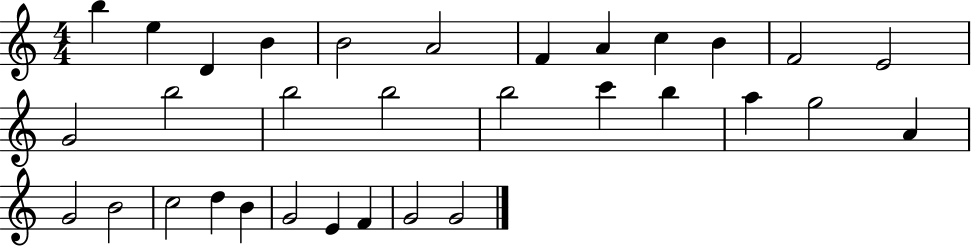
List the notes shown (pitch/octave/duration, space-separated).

B5/q E5/q D4/q B4/q B4/h A4/h F4/q A4/q C5/q B4/q F4/h E4/h G4/h B5/h B5/h B5/h B5/h C6/q B5/q A5/q G5/h A4/q G4/h B4/h C5/h D5/q B4/q G4/h E4/q F4/q G4/h G4/h